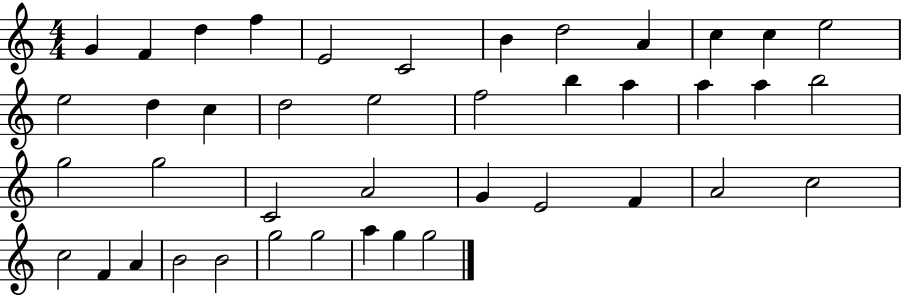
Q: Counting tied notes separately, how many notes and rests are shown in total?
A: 42